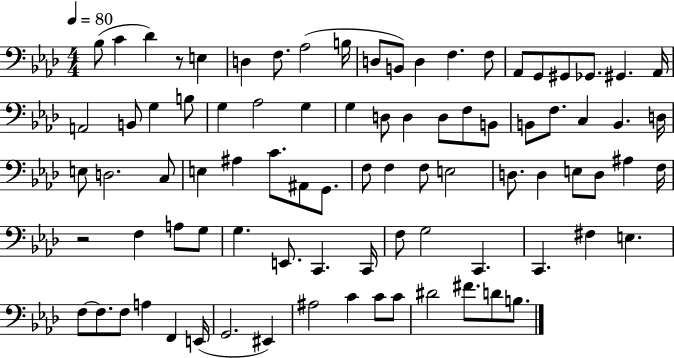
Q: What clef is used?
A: bass